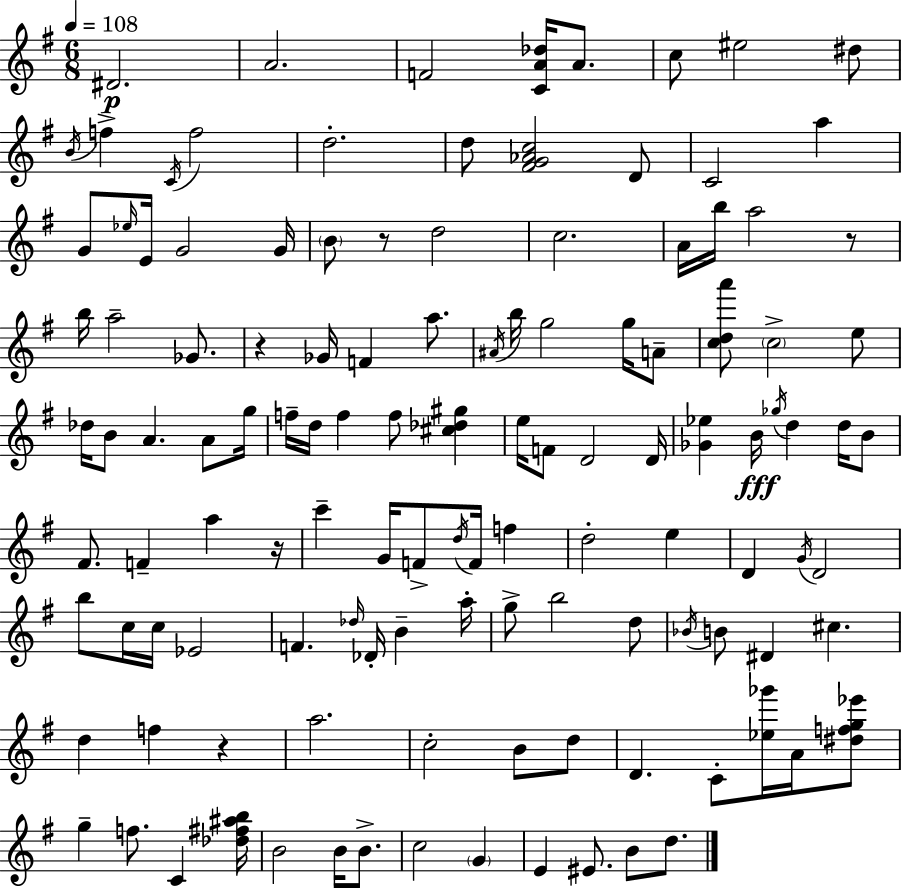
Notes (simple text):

D#4/h. A4/h. F4/h [C4,A4,Db5]/s A4/e. C5/e E#5/h D#5/e {B4/s} F5/q {C4/s} F5/h D5/h. D5/e [F#4,G4,Ab4,C5]/h D4/e C4/h A5/q G4/e {Eb5/s} E4/s G4/h G4/s B4/e R/e D5/h C5/h. A4/s B5/s A5/h R/e B5/s A5/h Gb4/e. R/q Gb4/s F4/q A5/e. {A#4/s} B5/s G5/h G5/s A4/e [C5,D5,A6]/e C5/h E5/e Db5/s B4/e A4/q. A4/e G5/s F5/s D5/s F5/q F5/e [C#5,Db5,G#5]/q E5/s F4/e D4/h D4/s [Gb4,Eb5]/q B4/s {Gb5/s} D5/q D5/s B4/e F#4/e. F4/q A5/q R/s C6/q G4/s F4/e {D5/s} F4/s F5/q D5/h E5/q D4/q {G4/s} D4/h B5/e C5/s C5/s Eb4/h F4/q. {Db5/s} Db4/s B4/q A5/s G5/e B5/h D5/e {Bb4/s} B4/e D#4/q C#5/q. D5/q F5/q R/q A5/h. C5/h B4/e D5/e D4/q. C4/e [Eb5,Gb6]/s A4/s [D#5,F5,G5,Eb6]/e G5/q F5/e. C4/q [Db5,F#5,A#5,B5]/s B4/h B4/s B4/e. C5/h G4/q E4/q E#4/e. B4/e D5/e.